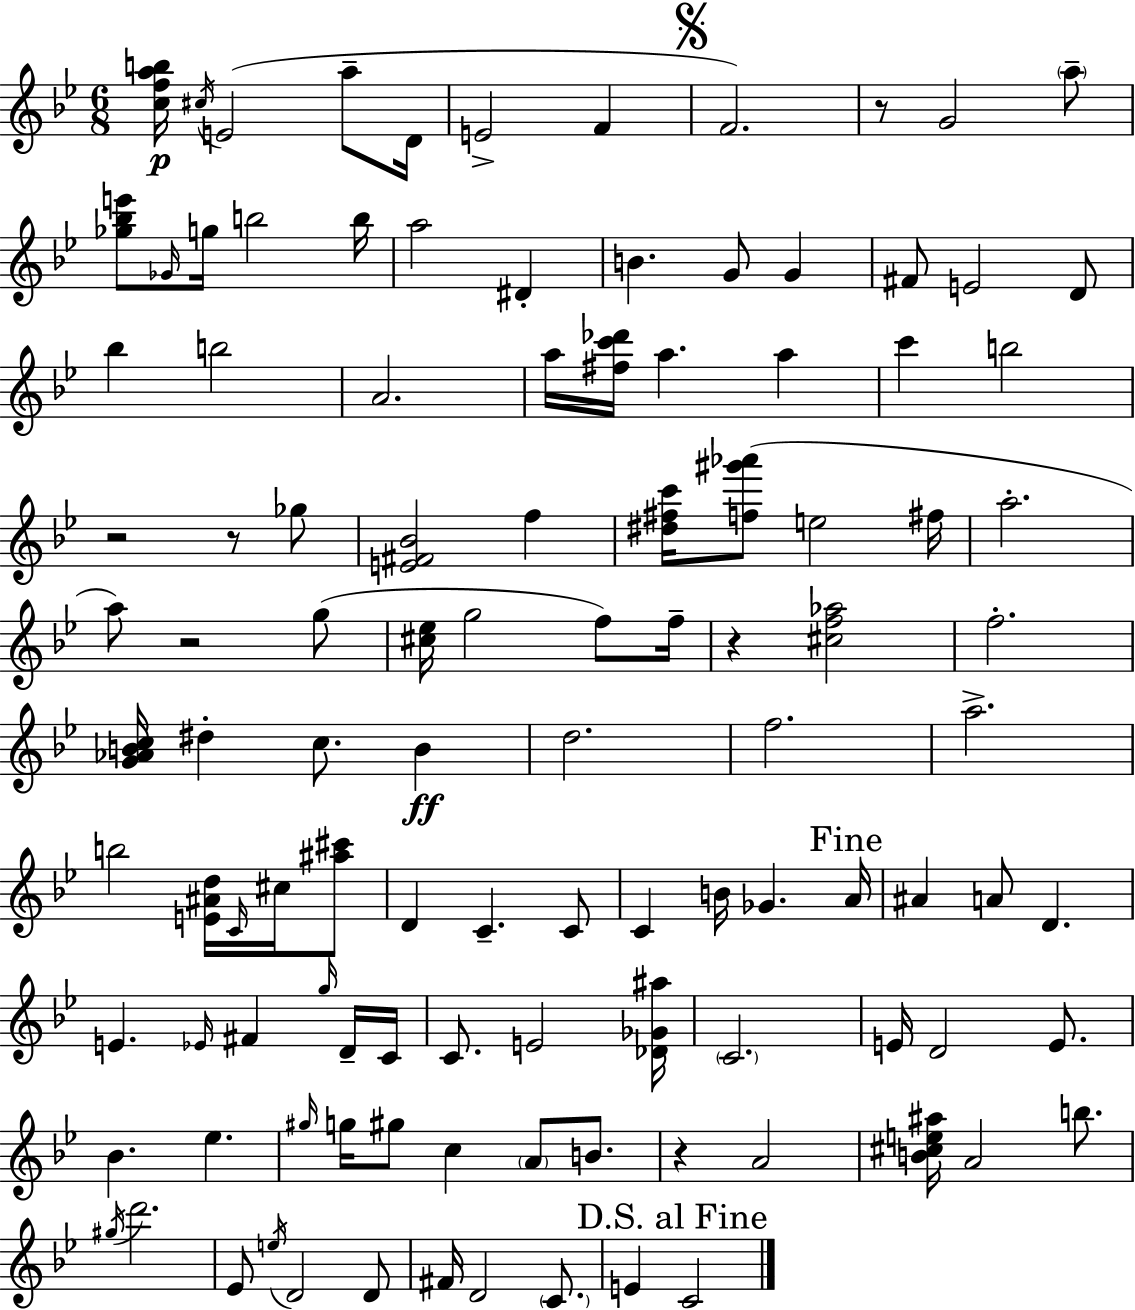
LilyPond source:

{
  \clef treble
  \numericTimeSignature
  \time 6/8
  \key bes \major
  <c'' f'' a'' b''>16\p \acciaccatura { cis''16 } e'2( a''8-- d'16 | e'2-> f'4 | \mark \markup { \musicglyph "scripts.segno" } f'2.) | r8 g'2 \parenthesize a''8-- | \break <ges'' bes'' e'''>8 \grace { ges'16 } g''16 b''2 b''16 | a''2 dis'4-. | b'4. g'8 g'4 | fis'8 e'2 d'8 | \break bes''4 b''2 | a'2. | a''16 <fis'' c''' des'''>16 a''4. a''4 | c'''4 b''2 | \break r2 r8 ges''8 | <e' fis' bes'>2 f''4 | <dis'' fis'' c'''>16 <f'' gis''' aes'''>8( e''2 fis''16 | a''2.-. | \break a''8) r2 g''8( | <cis'' ees''>16 g''2 f''8) f''16-- | r4 <cis'' f'' aes''>2 | f''2.-. | \break <g' aes' b' c''>16 dis''4-. c''8. b'4\ff | d''2. | f''2. | a''2.-> | \break b''2 <e' ais' d''>16 \grace { c'16 } cis''16 <ais'' cis'''>8 | d'4 c'4.-- c'8 | c'4 b'16 ges'4. a'16 | \once \override Score.RehearsalMark.break-visibility = #begin-of-line-invisible \once \override Score.RehearsalMark.self-alignment-X = #RIGHT \mark "Fine" ais'4 a'8 d'4. | \break e'4. \grace { ees'16 } fis'4 \grace { g''16 } d'16-- c'16 | c'8. e'2 <des' ges' ais''>16 | \parenthesize c'2. | e'16 d'2 e'8. | \break bes'4. ees''4. | \grace { gis''16 } g''16 gis''8 c''4 \parenthesize a'8 b'8. | r4 a'2 | <b' cis'' e'' ais''>16 a'2 b''8. | \break \acciaccatura { gis''16 } d'''2. | ees'8 \acciaccatura { e''16 } d'2 d'8 | fis'16 d'2 \parenthesize c'8. | e'4 c'2 | \break \once \override Score.RehearsalMark.break-visibility = #begin-of-line-invisible \once \override Score.RehearsalMark.self-alignment-X = #RIGHT \mark "D.S. al Fine" \bar "|."
}